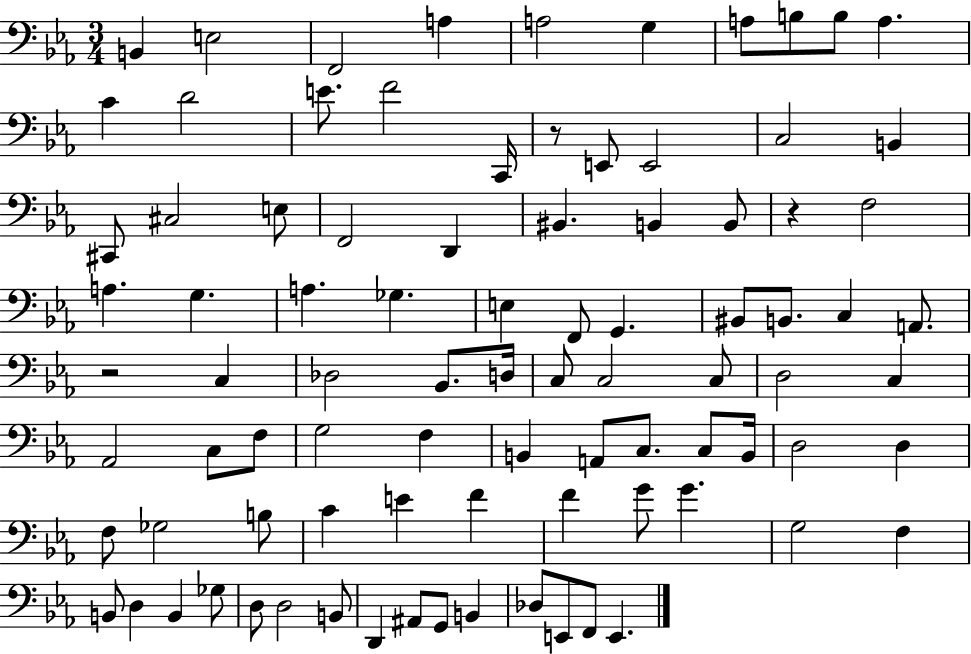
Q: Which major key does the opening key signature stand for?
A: Eb major